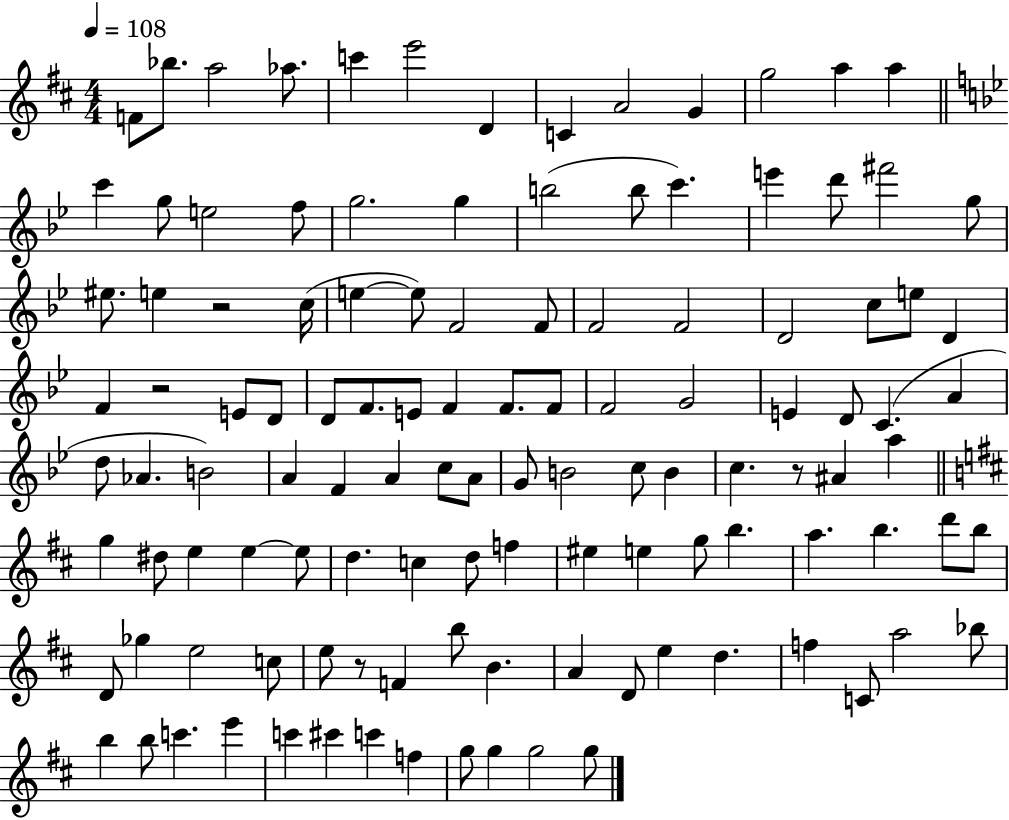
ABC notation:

X:1
T:
M:4/4
L:1/8
Q:1/4=108
K:D
=F _b3/2 a4 _a3/2 | =c'2 e'4 D2 | =C2 A4 G2 | g4 a2 a2 ||
K:Bb
c'2 g =e4 f | g6 g2 | (=b4 =b c'3) | =e'2 d' ^f'4 g |
^e3/2 =e2 z4 (c/2 | =e2- =e) F4 F | F4 F4 | D4 c =e D2 |
F2 z4 =E D | D F3/2 =E F2 F3/2 F | F4 G4 | =E2 D (C3 A2 |
d _A3 =B4) | A2 F2 A2 c A | G =B4 c =B2 | c3 z ^A2 =a2 ||
K:D
g2 ^d e2 e2- e | d3 =c2 d =f2 | ^e2 =e2 g b3 | a3 b3 d' b |
D _g2 e4 =c | e z =F2 b B3 | A2 D e2 d3 | =f2 =C a4 _b |
b2 b =c'3 e'2 | =c'2 ^c'2 =c'2 =f2 | g g2 g4 g |]